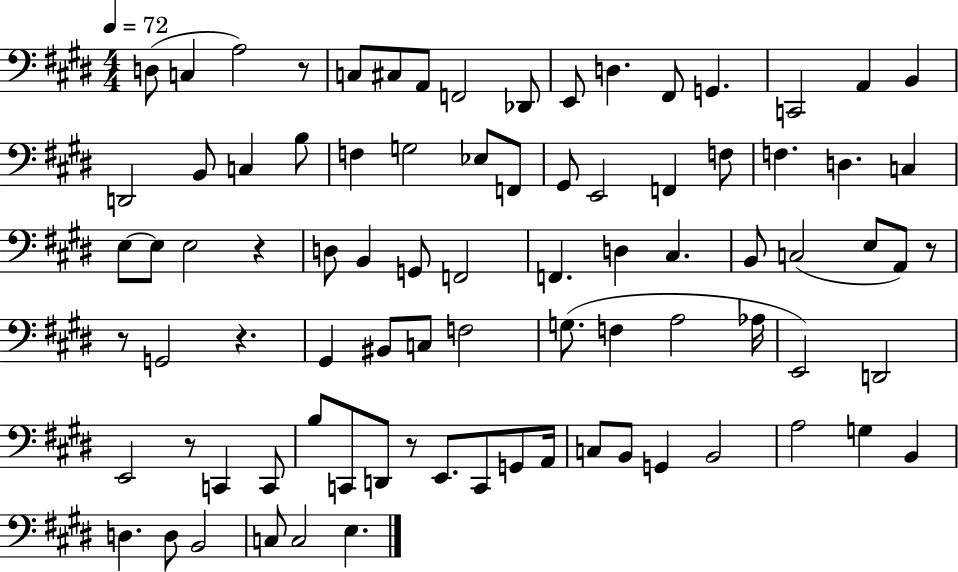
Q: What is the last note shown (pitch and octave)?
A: E3